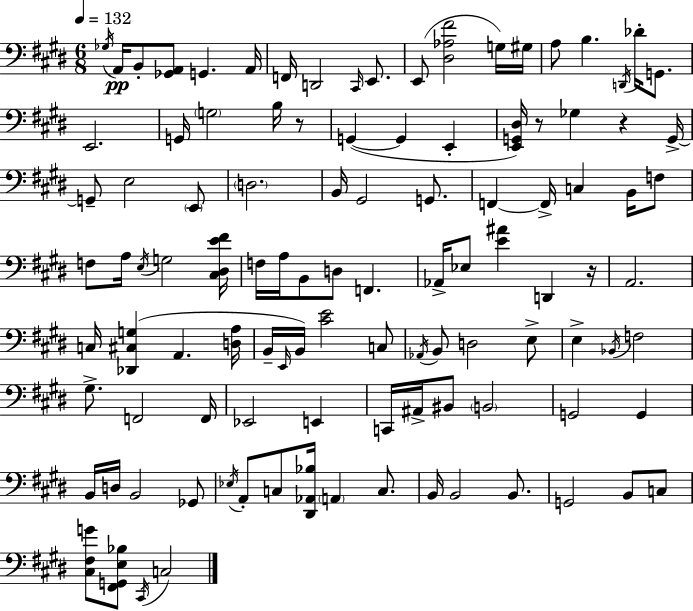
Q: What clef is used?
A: bass